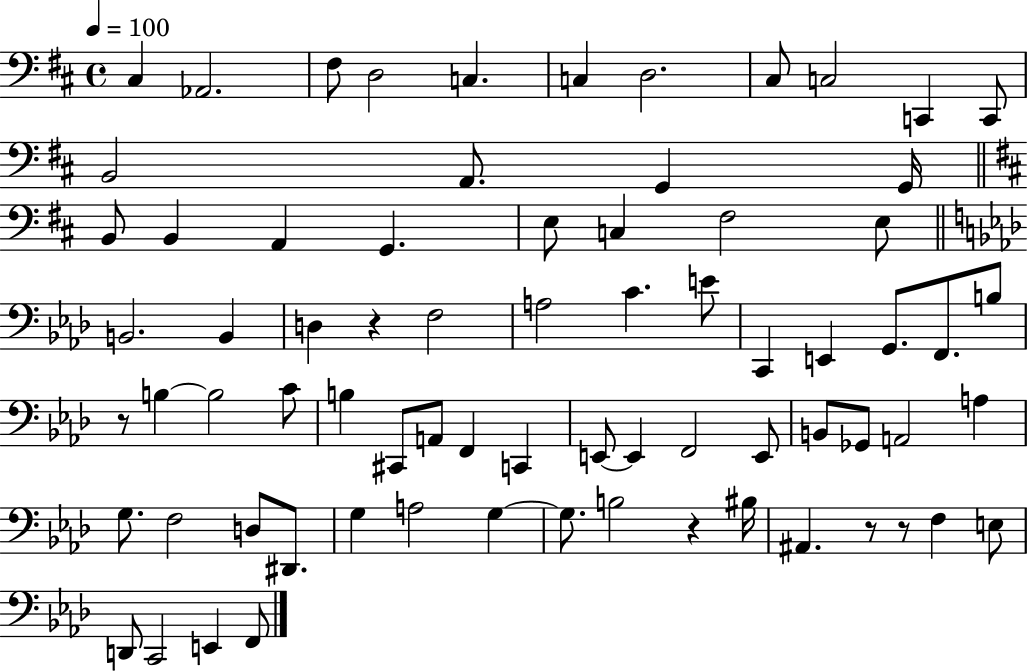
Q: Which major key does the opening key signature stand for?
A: D major